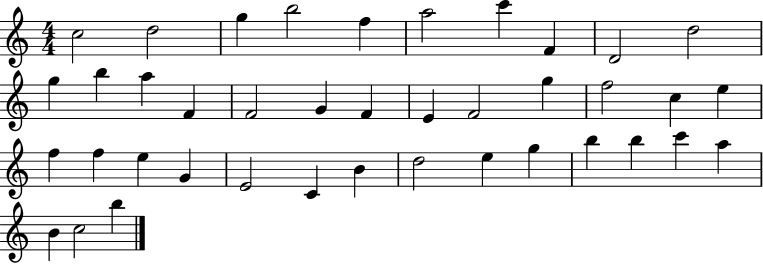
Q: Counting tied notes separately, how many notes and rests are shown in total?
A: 40